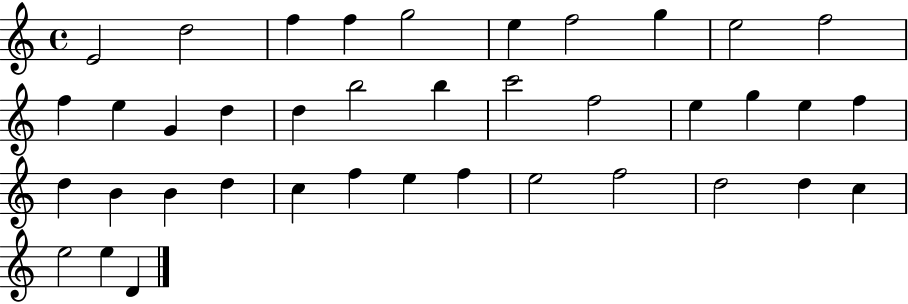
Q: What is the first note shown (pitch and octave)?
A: E4